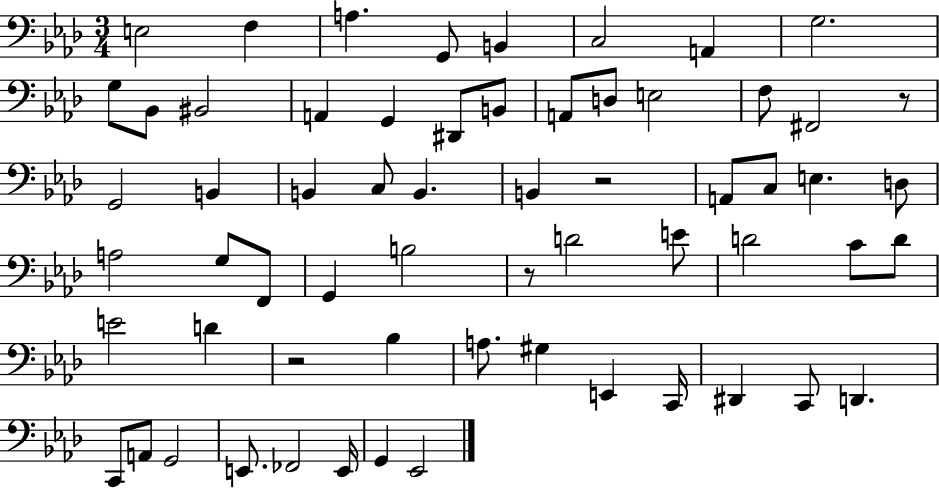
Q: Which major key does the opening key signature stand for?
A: Ab major